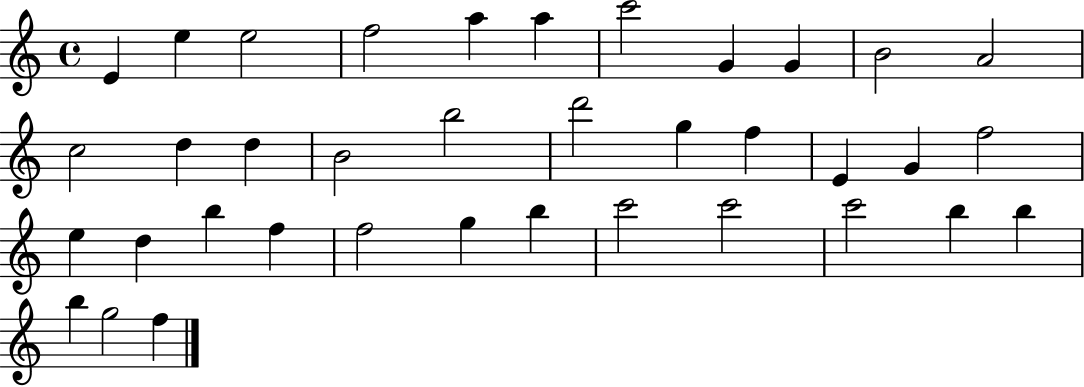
{
  \clef treble
  \time 4/4
  \defaultTimeSignature
  \key c \major
  e'4 e''4 e''2 | f''2 a''4 a''4 | c'''2 g'4 g'4 | b'2 a'2 | \break c''2 d''4 d''4 | b'2 b''2 | d'''2 g''4 f''4 | e'4 g'4 f''2 | \break e''4 d''4 b''4 f''4 | f''2 g''4 b''4 | c'''2 c'''2 | c'''2 b''4 b''4 | \break b''4 g''2 f''4 | \bar "|."
}